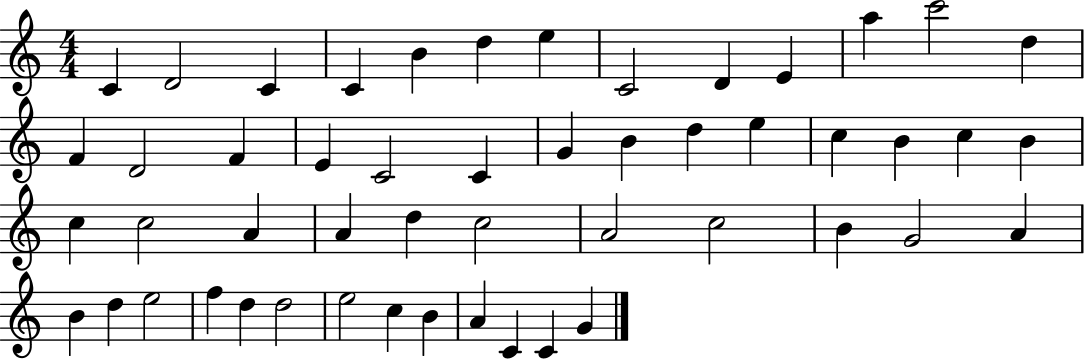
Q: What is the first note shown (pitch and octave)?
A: C4